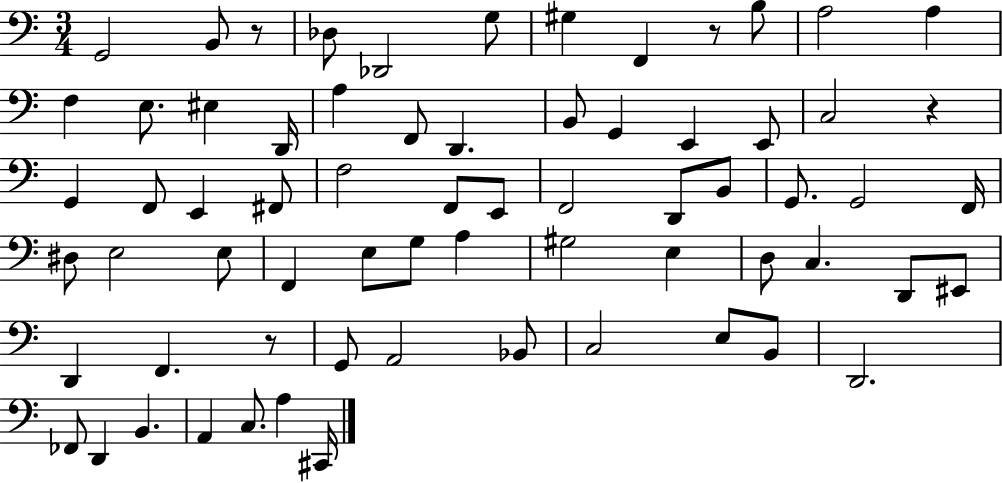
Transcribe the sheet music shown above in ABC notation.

X:1
T:
M:3/4
L:1/8
K:C clef=bass
G,,4 B,, z | _D, _D,,4 G, | ^G,2 F,,2 z B, | A,4 A,2 |
F,2 E,3/2 ^E,2 D,,/2 | A,2 F,, D,,3 | B,, G,,2 E,,2 E,, | C,4 z2 |
G,,2 F,, E,,2 ^F,, | F,4 F,, E,, | F,,4 D,, B,, | G,,3/2 G,,4 F,,/2 |
^D, E,4 E, | F,,2 E, G, A,2 | ^G,4 E,2 | D, C,3 D,, ^E,, |
D,,2 F,,3 z | G,, A,,4 _B,, | C,4 E, B,, | D,,6 |
_F,, D,,2 B,,3 | A,,2 C,3/2 A,2 ^C,,/2 |]